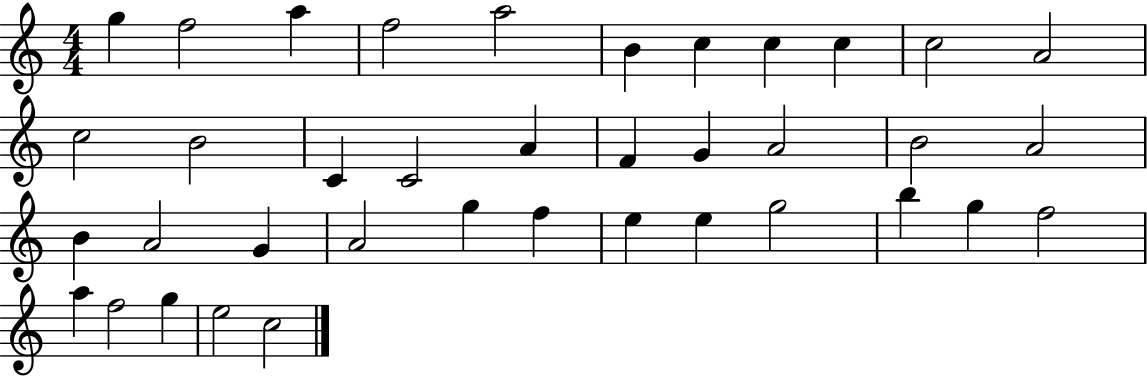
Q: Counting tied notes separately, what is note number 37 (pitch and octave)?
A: E5